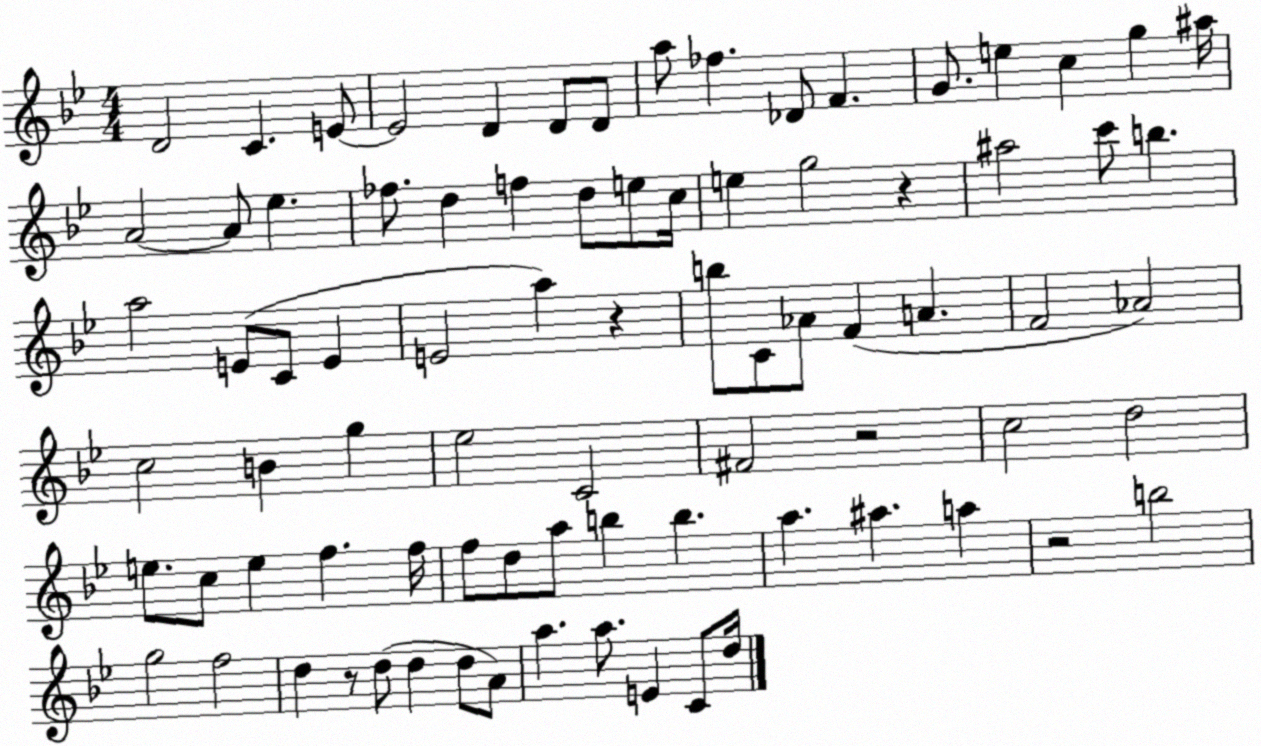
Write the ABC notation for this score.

X:1
T:
M:4/4
L:1/8
K:Bb
D4 C3 =E- | =E4 D2 D D | a _f3 _D =F3 | G3/2 =e2 c2 g2 ^a/2 |
A4- A e3 | _f3/2 d2 =f2 d =e c/2 | =e2 g4 z2 | ^a4 c' =b3 |
a4 (=E C =E2 | =E4 a2) z2 | =b C _A (F2 =A3 | F4 _A4) |
c4 =B2 g2 | e4 C4 | ^F4 z4 | c4 d4 |
=e3/2 c =e2 f3 f/2 | f d a =b2 =b3 | a3 ^a3 =a2 | z4 =b4 |
g4 f4 | d2 z (d d2 d A) | a3 a3/2 =E2 C d/2 |]